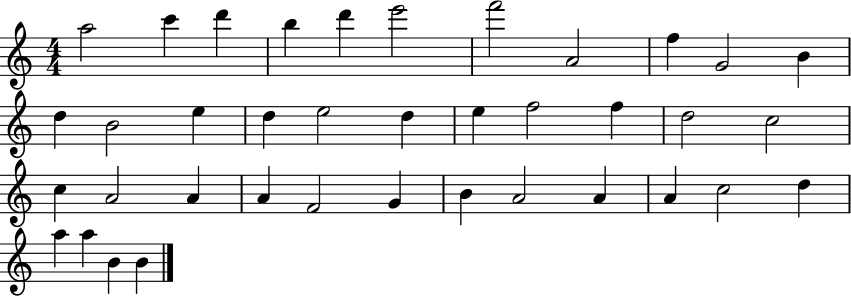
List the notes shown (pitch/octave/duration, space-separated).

A5/h C6/q D6/q B5/q D6/q E6/h F6/h A4/h F5/q G4/h B4/q D5/q B4/h E5/q D5/q E5/h D5/q E5/q F5/h F5/q D5/h C5/h C5/q A4/h A4/q A4/q F4/h G4/q B4/q A4/h A4/q A4/q C5/h D5/q A5/q A5/q B4/q B4/q